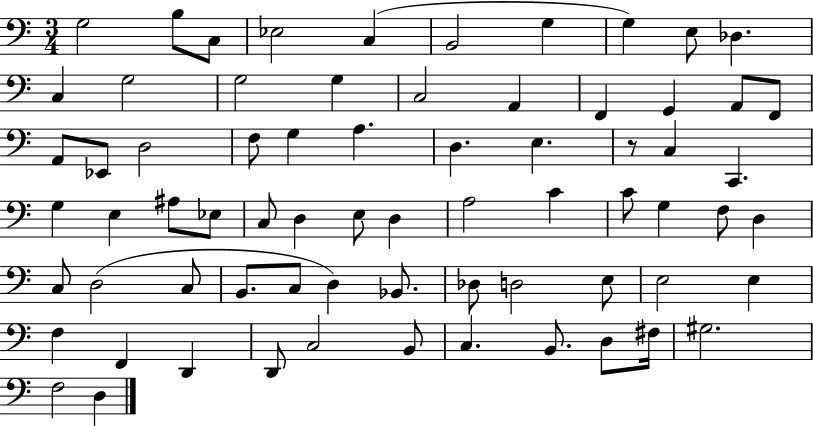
{
  \clef bass
  \numericTimeSignature
  \time 3/4
  \key c \major
  g2 b8 c8 | ees2 c4( | b,2 g4 | g4) e8 des4. | \break c4 g2 | g2 g4 | c2 a,4 | f,4 g,4 a,8 f,8 | \break a,8 ees,8 d2 | f8 g4 a4. | d4. e4. | r8 c4 c,4. | \break g4 e4 ais8 ees8 | c8 d4 e8 d4 | a2 c'4 | c'8 g4 f8 d4 | \break c8 d2( c8 | b,8. c8 d4) bes,8. | des8 d2 e8 | e2 e4 | \break f4 f,4 d,4 | d,8 c2 b,8 | c4. b,8. d8 fis16 | gis2. | \break f2 d4 | \bar "|."
}